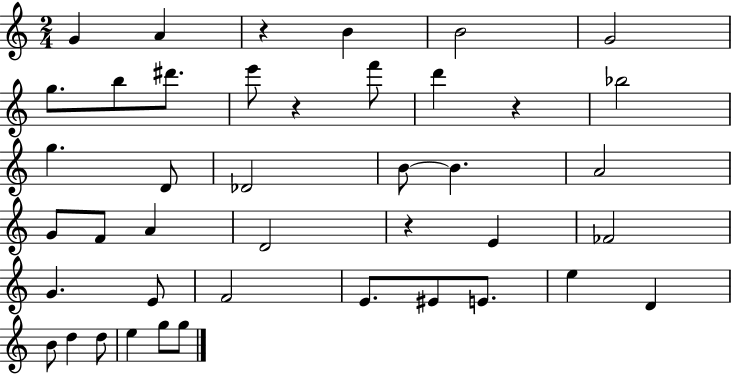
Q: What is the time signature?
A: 2/4